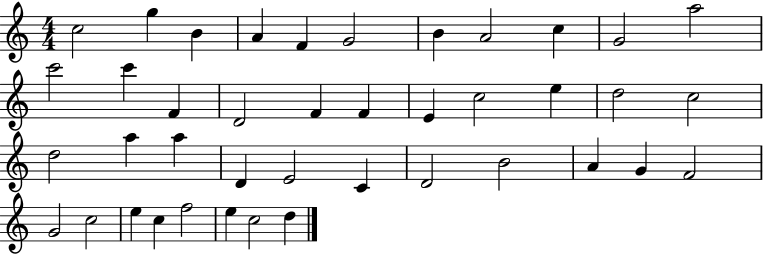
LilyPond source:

{
  \clef treble
  \numericTimeSignature
  \time 4/4
  \key c \major
  c''2 g''4 b'4 | a'4 f'4 g'2 | b'4 a'2 c''4 | g'2 a''2 | \break c'''2 c'''4 f'4 | d'2 f'4 f'4 | e'4 c''2 e''4 | d''2 c''2 | \break d''2 a''4 a''4 | d'4 e'2 c'4 | d'2 b'2 | a'4 g'4 f'2 | \break g'2 c''2 | e''4 c''4 f''2 | e''4 c''2 d''4 | \bar "|."
}